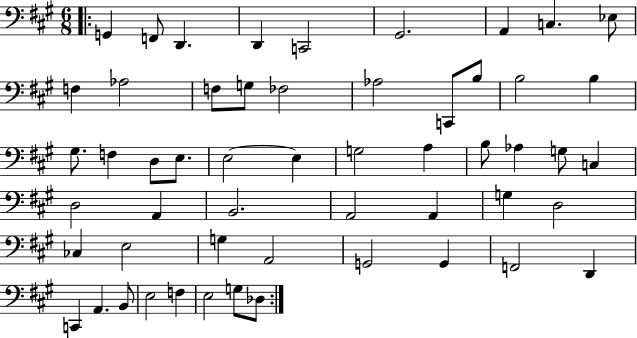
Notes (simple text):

G2/q F2/e D2/q. D2/q C2/h G#2/h. A2/q C3/q. Eb3/e F3/q Ab3/h F3/e G3/e Fb3/h Ab3/h C2/e B3/e B3/h B3/q G#3/e. F3/q D3/e E3/e. E3/h E3/q G3/h A3/q B3/e Ab3/q G3/e C3/q D3/h A2/q B2/h. A2/h A2/q G3/q D3/h Cb3/q E3/h G3/q A2/h G2/h G2/q F2/h D2/q C2/q A2/q. B2/e E3/h F3/q E3/h G3/e Db3/e